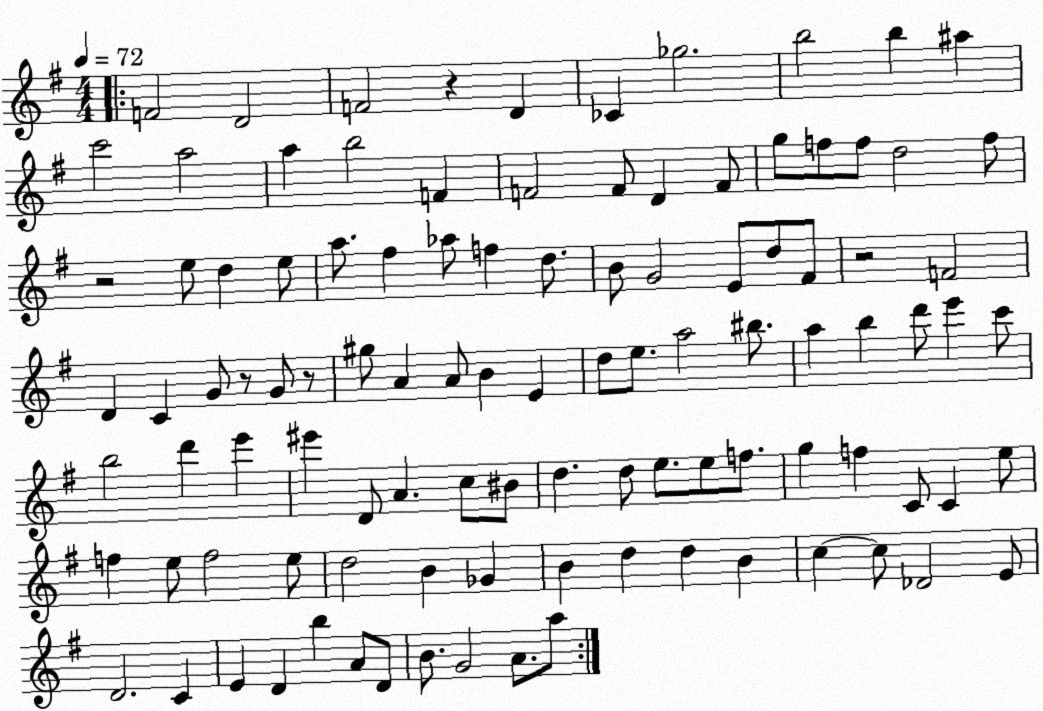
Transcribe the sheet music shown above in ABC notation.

X:1
T:
M:4/4
L:1/8
Q:1/4=72
K:G
|: =F4 D4 | =F4 z2 D2 | _C2 _g6 | b4 b2 ^a2 |
c'4 a4 | a2 b4 =F2 | =F4 =F D2 =F | g =f =f d4 =f |
z4 e d2 e | a3/2 f2 _a =f2 d3/2 | B G4 E d F | z4 =F4 |
D2 C2 G z G z | ^g A2 A B2 E2 | d e3/2 a4 ^b3/2 | a2 b2 d' e'2 c' |
b4 d'2 e'2 | ^e'2 D A3 c ^B | d3 d e3/2 e =f3/2 | g2 =f2 C C2 e |
=f2 e =f4 e | d4 B2 _G2 | B2 d2 d2 B2 | c2- c _D4 E |
D6 C2 | E2 D2 b2 A D | B3/2 G4 A3/2 a :|